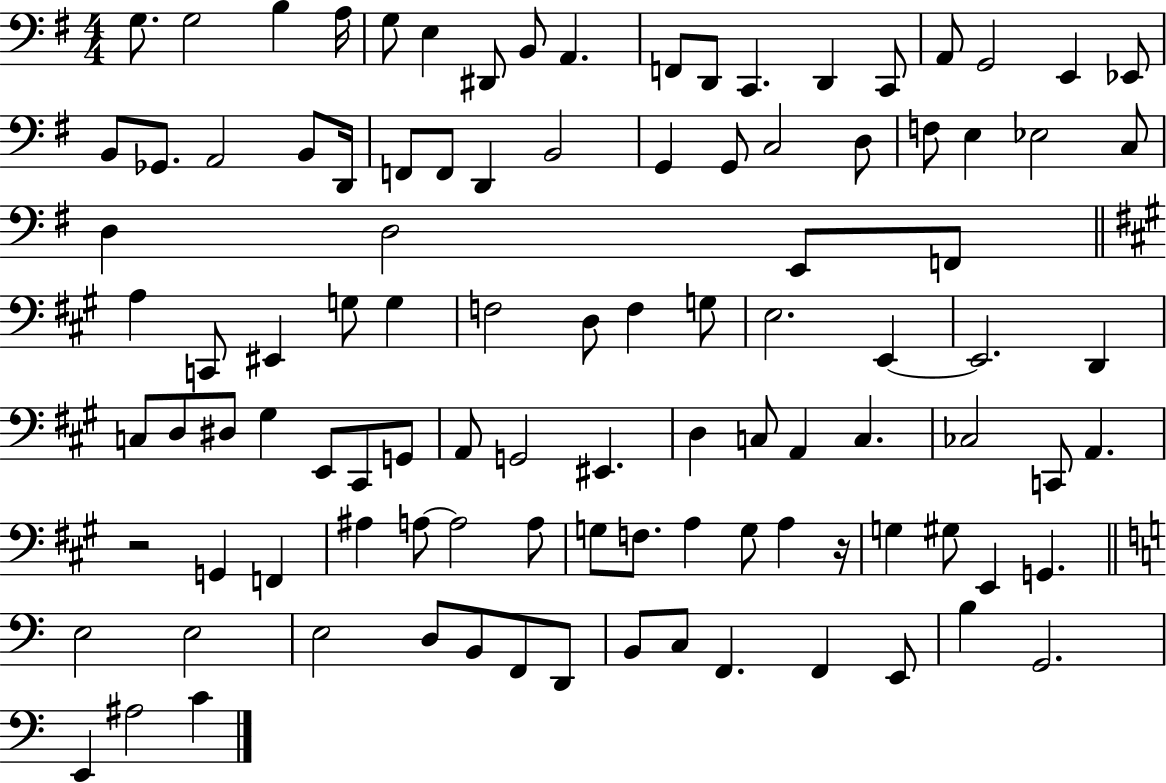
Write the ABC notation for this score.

X:1
T:
M:4/4
L:1/8
K:G clef=bass
G,3/2 G,4 B,2 A,/2 | G, E,2 ^D,, B,, A,,3 | =F,, D,, C,,3 D,,2 C,, | A,, G,,4 E,,2 _E,, |
B,, _G,,3/2 A,,4 B,, D,,/2 | =F,, =F,, D,,2 B,,4 | G,,2 G,, C,4 D, | =F, E,2 _E,4 C, |
D,2 D,4 E,, =F,, ||
K:A clef=bass
A,2 =C,, ^E,,2 =G, =G,2 | =F,4 D, =F,2 =G, | E,6 E,,2- | E,,6 D,,2 |
=C, D, ^D, G,2 E,, ^C,, =G,, | A,, =G,,4 ^E,,3 | D,2 =C, A,,2 =C,3 | _C,4 =C,, A,,3 |
z4 =G,,2 =F,,2 | ^A,2 =A,- =A,4 =A, | =G, =F,3/2 A,2 =G, A,2 z/2 | =G,2 ^G, E,,2 =G,,3 ||
K:C clef=bass
E,4 E,4 | E,4 D, B,, F,, D,, | B,, C, F,,3 F,,2 E,, | B,2 G,,6 |
E,,2 ^A,4 C2 |]